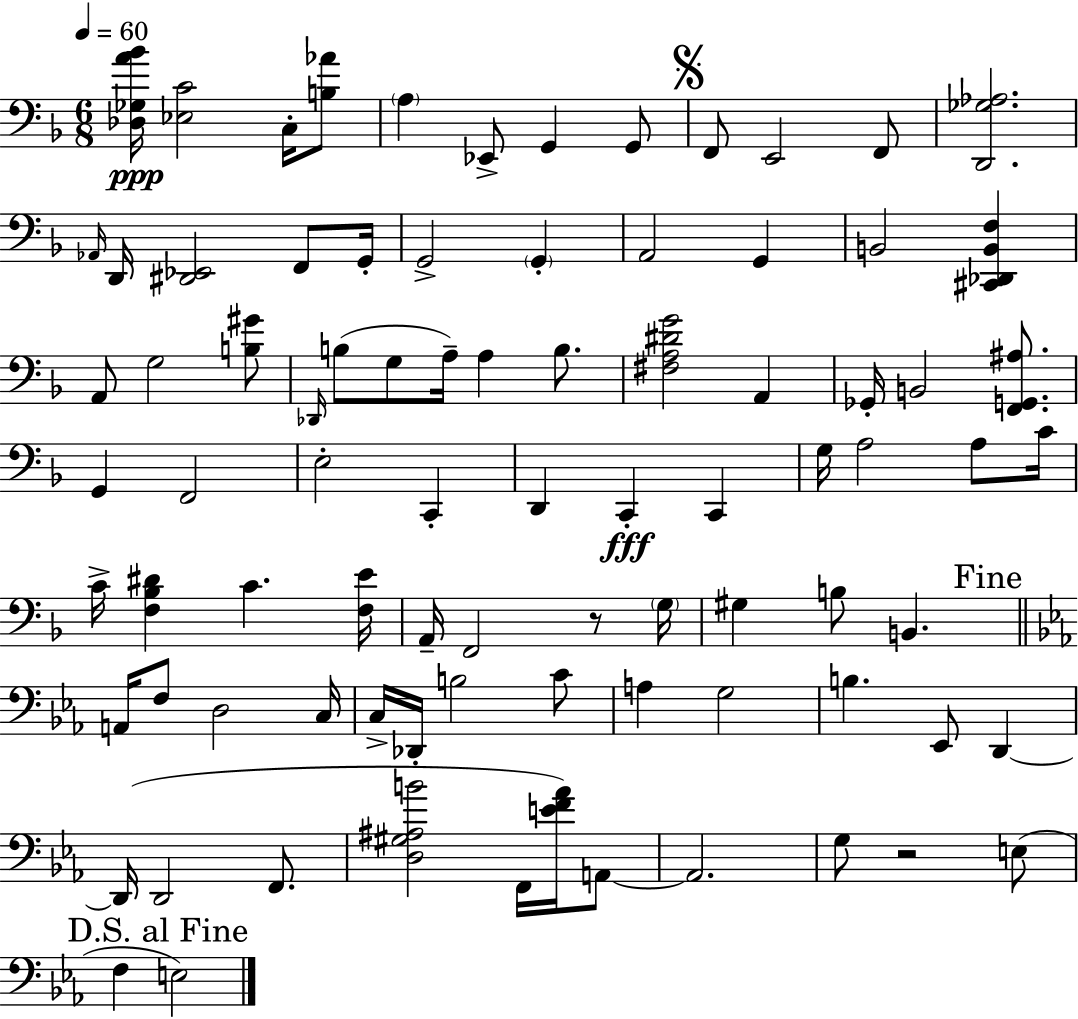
{
  \clef bass
  \numericTimeSignature
  \time 6/8
  \key f \major
  \tempo 4 = 60
  <des ges a' bes'>16\ppp <ees c'>2 c16-. <b aes'>8 | \parenthesize a4 ees,8-> g,4 g,8 | \mark \markup { \musicglyph "scripts.segno" } f,8 e,2 f,8 | <d, ges aes>2. | \break \grace { aes,16 } d,16 <dis, ees,>2 f,8 g,16-. | g,2-> \parenthesize g,4-. | a,2 g,4 | b,2 <cis, des, b, f>4 | \break a,8 g2 <b gis'>8 | \grace { des,16 } b8( g8 a16--) a4 b8. | <fis a dis' g'>2 a,4 | ges,16-. b,2 <f, g, ais>8. | \break g,4 f,2 | e2-. c,4-. | d,4 c,4-.\fff c,4 | g16 a2 a8 c'16 | \break c'16-> <f bes dis'>4 c'4. <f e'>16 | a,16-- f,2 r8 \parenthesize g16 | gis4 b8 b,4. | \once \override Score.RehearsalMark.break-visibility = #begin-of-line-invisible \once \override Score.RehearsalMark.self-alignment-X = #RIGHT \mark "Fine" \bar "||" \break \key ees \major a,16 f8 d2 c16 | c16-> des,16-. b2 c'8 | a4 g2 | b4. ees,8 d,4~ | \break d,16( d,2 f,8. | <d gis ais b'>2 f,16 <e' f' aes'>16) a,8~ | a,2. | g8 r2 e8( | \break f4 e2) | \once \override Score.RehearsalMark.break-visibility = #begin-of-line-invisible \once \override Score.RehearsalMark.self-alignment-X = #RIGHT \mark "D.S. al Fine" \bar "|."
}